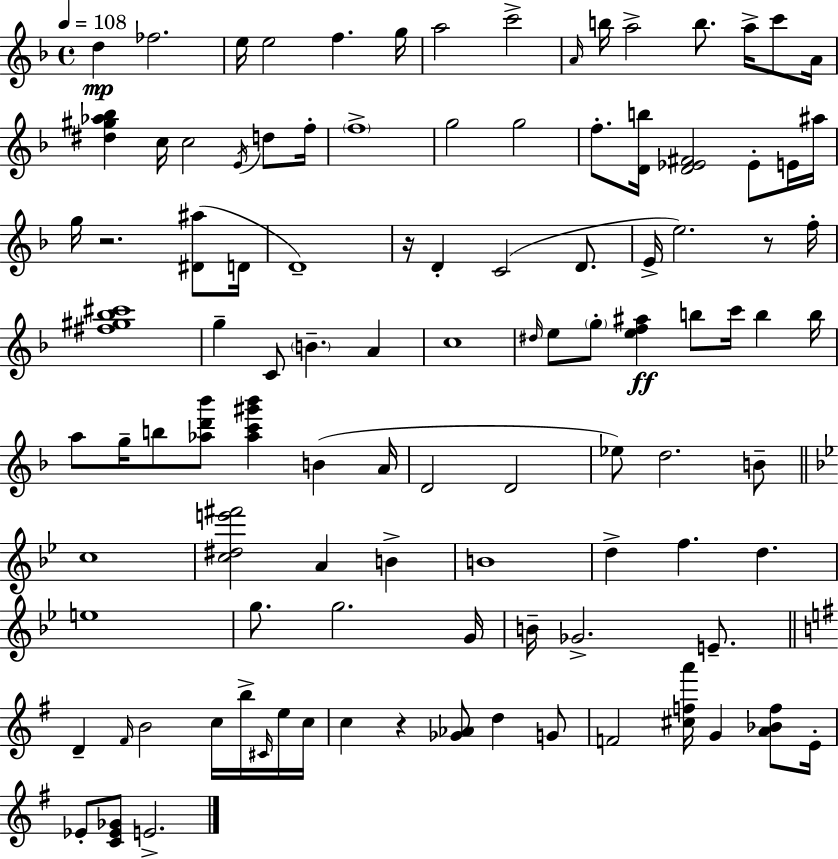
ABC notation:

X:1
T:
M:C
L:1/8
Q:1/4=108
K:F
!mp!d2 _f6 | e/2 e4 f3 g/2 | a4 !accent!c'4 | {A/2} =b/2 !accent!a4 =b3/2 !accent!a/2 c' A/2 |
[^d^g_ab]2 c/2 c4 {/E/2} =d .f/2 | !accent!f8 | g4 g4 | .f3/2 [D=b]/2 [D_E^F]4 ._E =E/2 ^a/2 |
g/2 z6 ([^D^a] =D/2 | !tenuto!D8) | z/2 .D2 (C4 D3/2 | !accent!E/2 e6) z .f/2 |
[^f^gb^c']8 | !tenuto!g2 C !tenuto!=B3 A2 | c8 | {^d/2} e .g !ff![ef^a]2 =b c'/2 =b2 =b/2 |
a !tenuto!g/2 =b [_ad'_b'] [_ac'^g'_b']2 (=B2 =A/2 | D4 D4 | _e) d6 !tenuto!=B ||
K:Bb
c8 | [c^d=e'^f']4 A2 !accent!=B2 | =B8 | !accent!d2 f3 d3 |
=e8 | g3/2 g6 G/2 | !tenuto!=B/2 !accent!_G6 !tenuto!=E3/2 ||
K:G
!tenuto!D2 {F/2} B4 c/2 !accent!b/2 {^C/2} e/2 =c/2 | c2 z2 [_G_A] d2 =G | =F4 [^c=fa']/2 G2 [A_B=f] .E/2 | ._E [C_E_G] !accent!=E6 |]